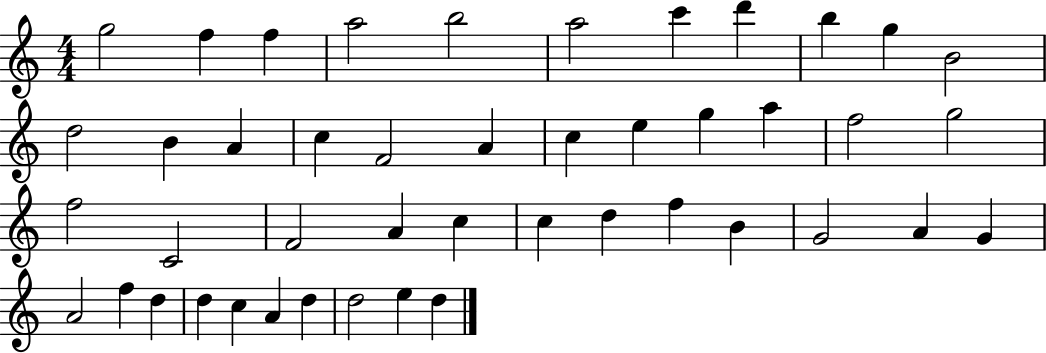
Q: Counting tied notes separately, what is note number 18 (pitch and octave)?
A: C5